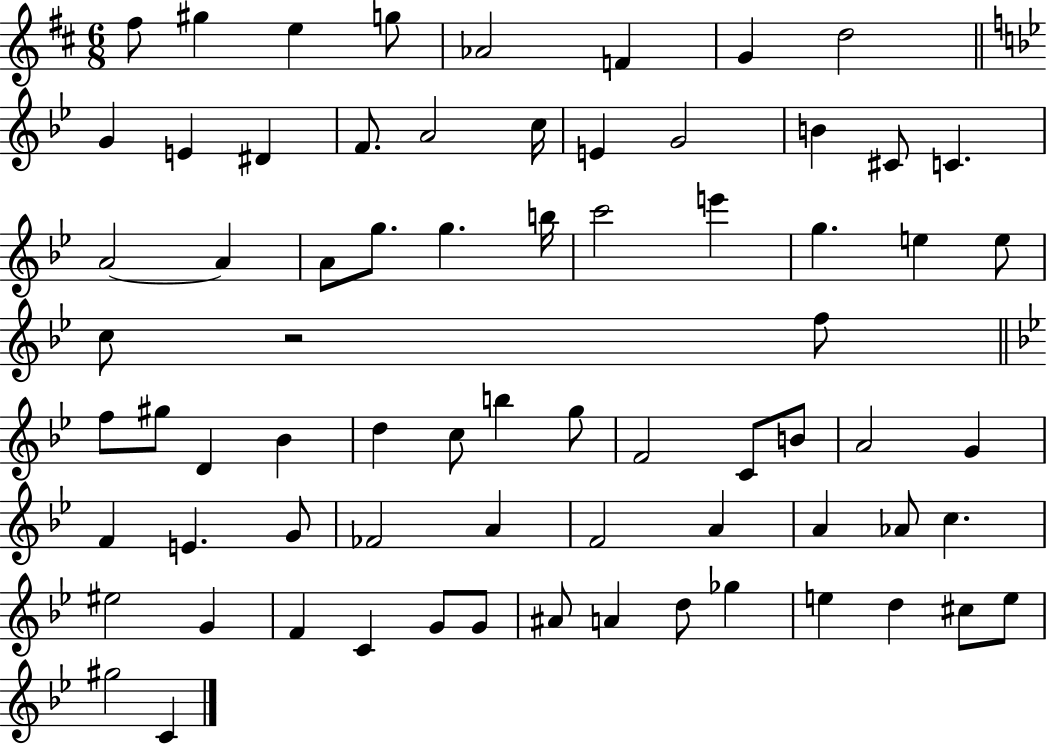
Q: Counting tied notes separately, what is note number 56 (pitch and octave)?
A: E#5